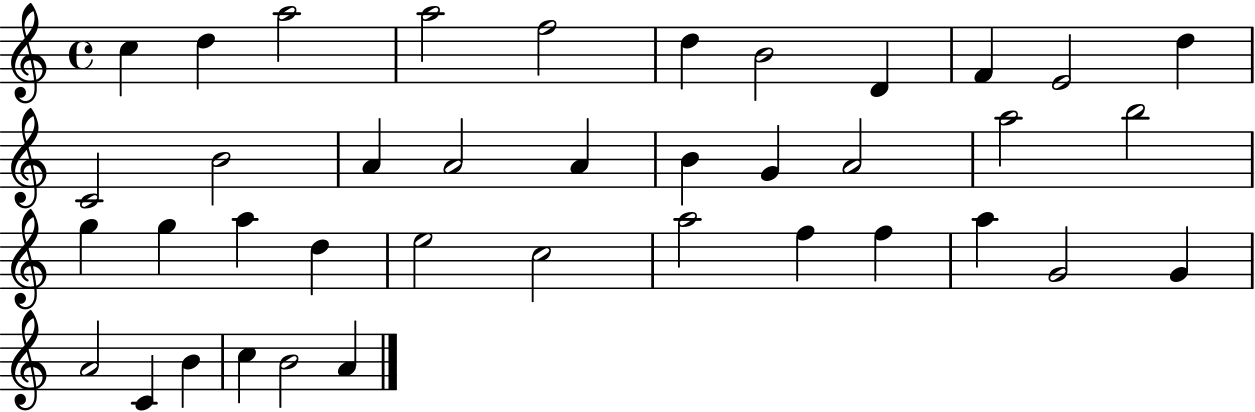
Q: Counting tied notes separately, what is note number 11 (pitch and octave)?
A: D5